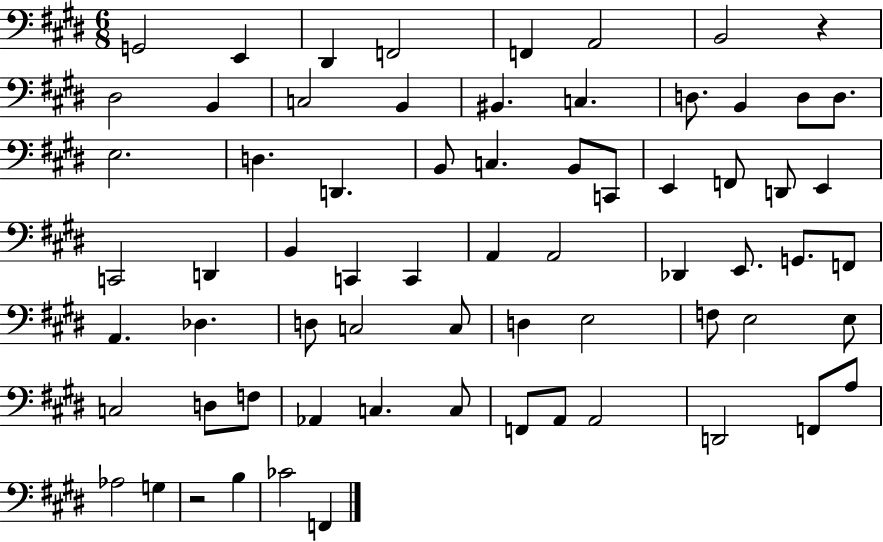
{
  \clef bass
  \numericTimeSignature
  \time 6/8
  \key e \major
  g,2 e,4 | dis,4 f,2 | f,4 a,2 | b,2 r4 | \break dis2 b,4 | c2 b,4 | bis,4. c4. | d8. b,4 d8 d8. | \break e2. | d4. d,4. | b,8 c4. b,8 c,8 | e,4 f,8 d,8 e,4 | \break c,2 d,4 | b,4 c,4 c,4 | a,4 a,2 | des,4 e,8. g,8. f,8 | \break a,4. des4. | d8 c2 c8 | d4 e2 | f8 e2 e8 | \break c2 d8 f8 | aes,4 c4. c8 | f,8 a,8 a,2 | d,2 f,8 a8 | \break aes2 g4 | r2 b4 | ces'2 f,4 | \bar "|."
}